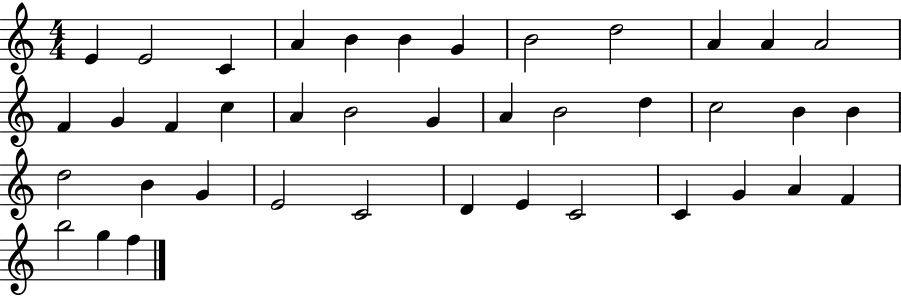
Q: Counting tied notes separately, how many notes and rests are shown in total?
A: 40